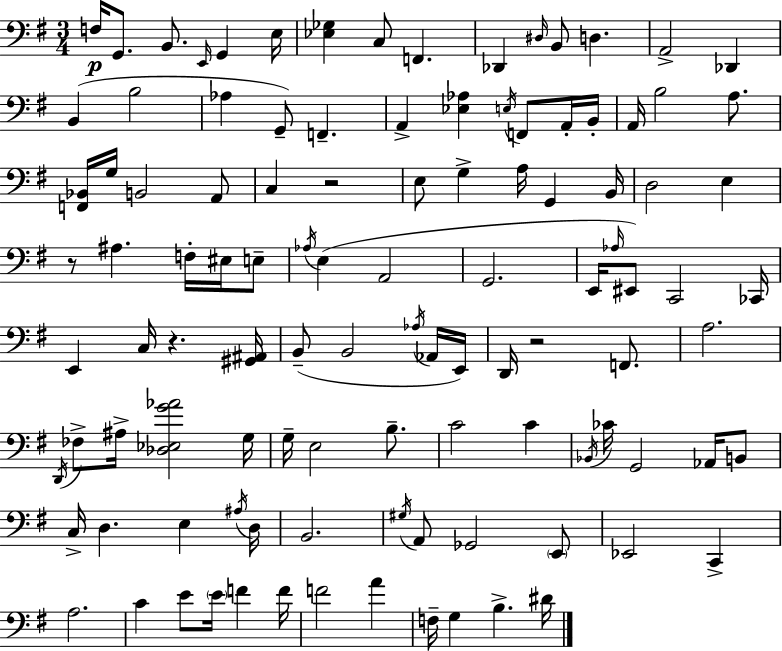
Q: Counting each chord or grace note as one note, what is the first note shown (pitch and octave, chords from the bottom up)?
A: F3